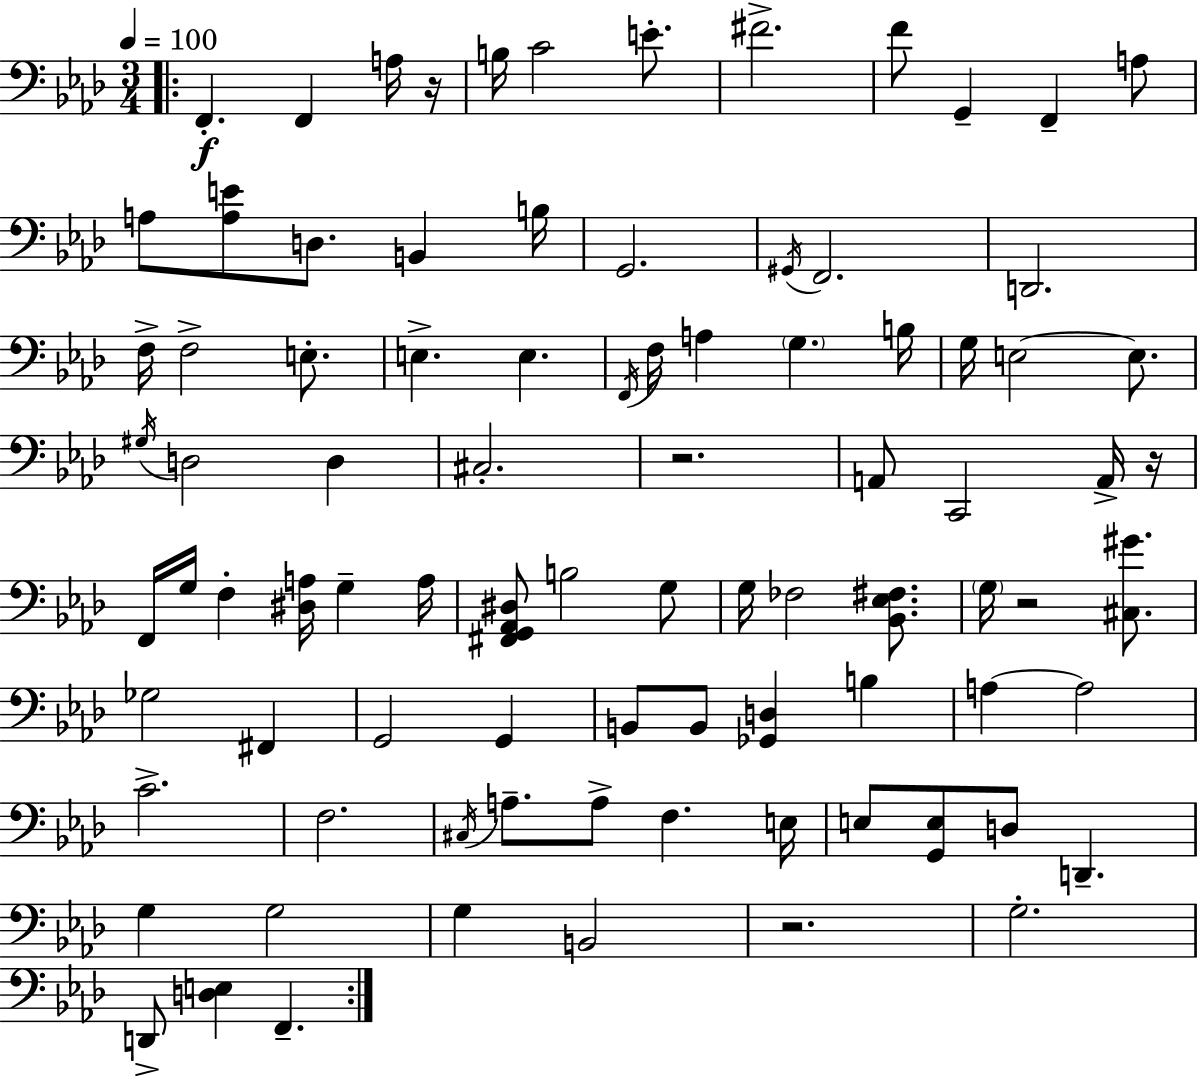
X:1
T:
M:3/4
L:1/8
Q:1/4=100
K:Fm clef=bass
|: !f!.F,,3 F,,2 =A,/2 z/2 | =B,/2 C4 .=E3/2 | !accent!^F6 | F !tenuto!G,,2 !tenuto!F,,2 =A, |
=A, [=A,=E] =D,3/2 =B,,2 =B,/2 | G,,6 | {/^G,,/2} F,,6 | =D,,6 |
!accent!F,/2 !accent!F,4 .=E,3/2 | !accent!=E,3 =E,3 | {/F,,/2} F,/2 =A,2 G,3 =B,/2 | G,/2 =E,4- =E,3/2 |
{/^G,/2} =D,4 =D,2 | .^C,6 | z6 | =A,, C,,4 !accent!=A,,/2 z/2 |
F,,/2 G,/2 .F,2 [^D,=A,]/2 !tenuto!G,2 =A,/2 | [^F,,G,,A,,^D,] =B,4 G, | G,/2 _F,4 [B,,E,^F,]3/2 | G,/2 z4 [^C,^G]3/2 |
_G,4 ^F,,2 | G,,4 G,,2 | =B,, =B,, [_G,,=D,]2 =B,2 | =A,2- =A,4 |
!accent!C6 | F,6 | {/^C,/2} !tenuto!=A,3/2 !accent!=A, F,3 =E,/2 | =E, [G,,=E,] =D, !tenuto!=D,,3 |
G,2 G,4 | G,2 =B,,4 | z6 | .G,6 |
!accent!=D,, [=D,=E,]2 !tenuto!F,,3 :|